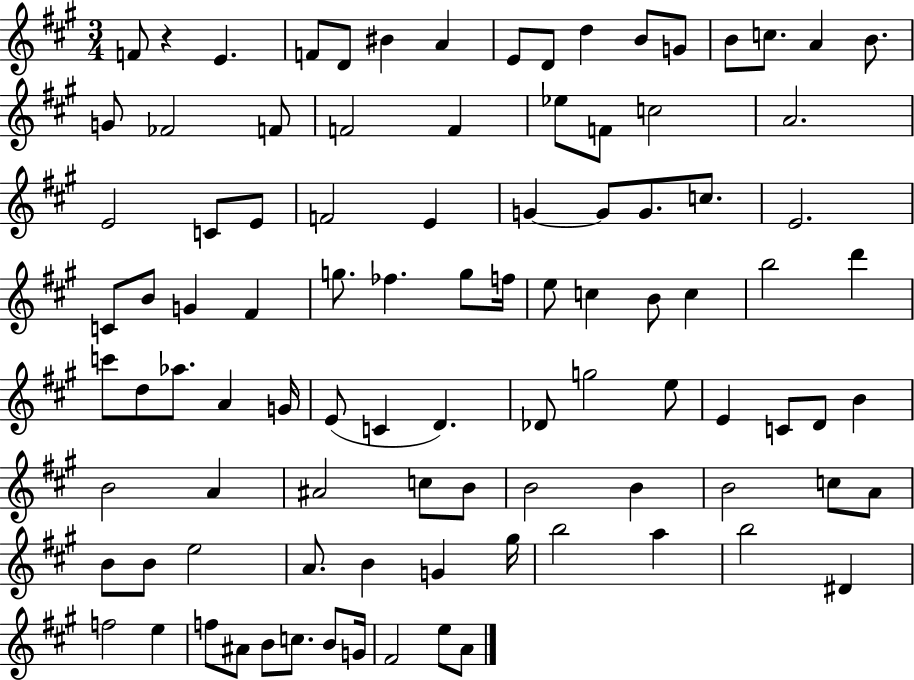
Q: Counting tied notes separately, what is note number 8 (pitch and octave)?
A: D4